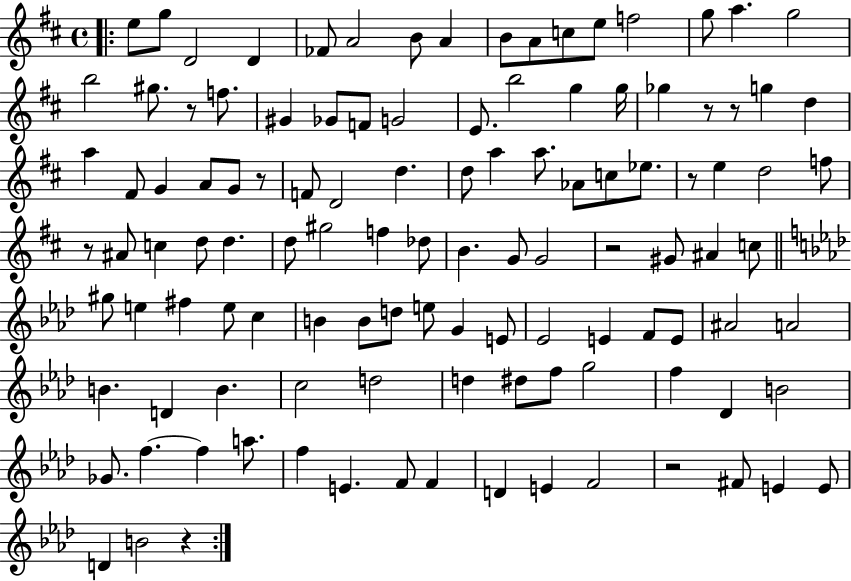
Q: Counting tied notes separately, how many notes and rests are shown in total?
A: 115